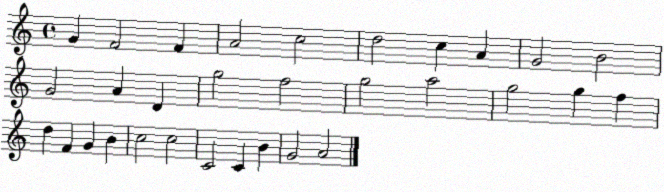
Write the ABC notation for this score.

X:1
T:
M:C
L:1/8
K:C
G2 F4 F2 | A4 c4 | d4 c2 A2 | G4 B4 |
G4 A2 D2 | g4 f4 | g4 a4 | g4 g2 f2 |
d2 F2 G2 B2 | c4 c4 | C4 C2 B2 | G4 A4 |]